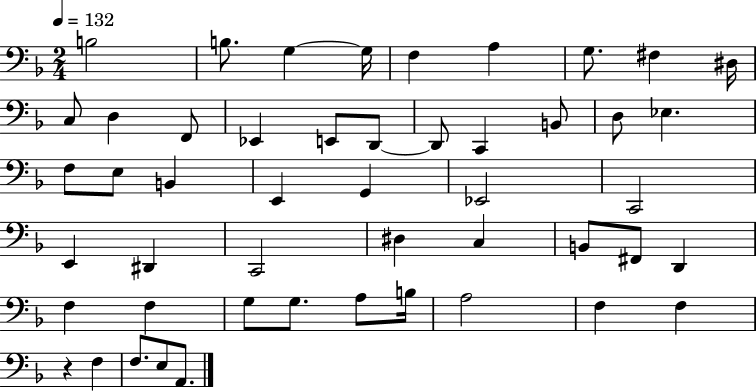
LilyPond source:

{
  \clef bass
  \numericTimeSignature
  \time 2/4
  \key f \major
  \tempo 4 = 132
  b2 | b8. g4~ g16 | f4 a4 | g8. fis4 dis16 | \break c8 d4 f,8 | ees,4 e,8 d,8~ | d,8 c,4 b,8 | d8 ees4. | \break f8 e8 b,4 | e,4 g,4 | ees,2 | c,2 | \break e,4 dis,4 | c,2 | dis4 c4 | b,8 fis,8 d,4 | \break f4 f4 | g8 g8. a8 b16 | a2 | f4 f4 | \break r4 f4 | f8. e8 a,8. | \bar "|."
}